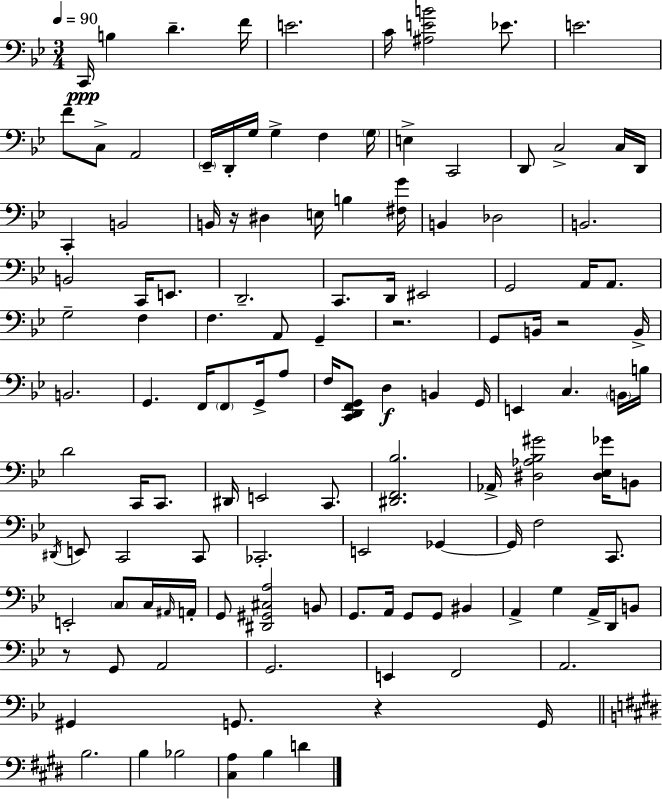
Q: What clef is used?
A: bass